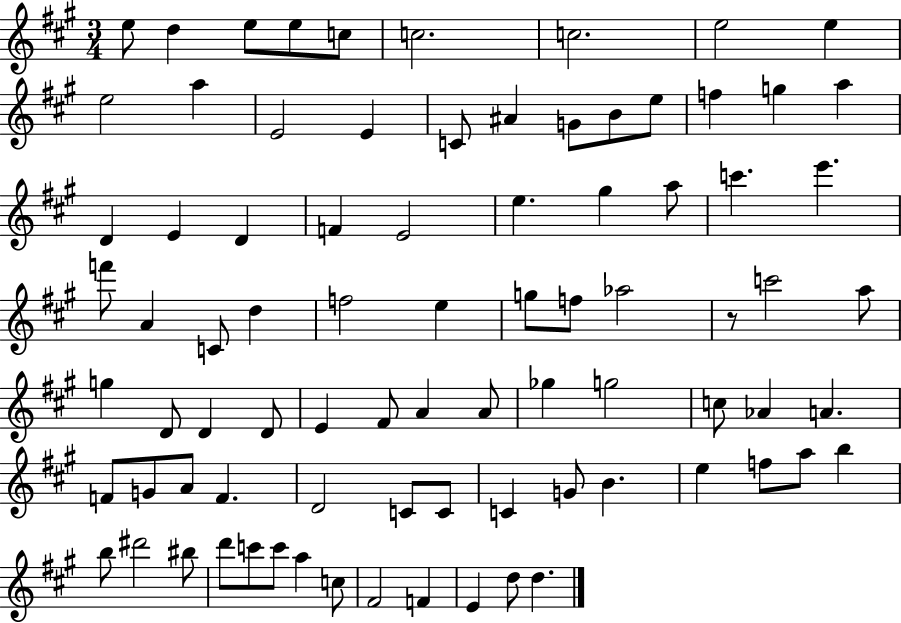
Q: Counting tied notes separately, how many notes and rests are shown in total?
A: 83